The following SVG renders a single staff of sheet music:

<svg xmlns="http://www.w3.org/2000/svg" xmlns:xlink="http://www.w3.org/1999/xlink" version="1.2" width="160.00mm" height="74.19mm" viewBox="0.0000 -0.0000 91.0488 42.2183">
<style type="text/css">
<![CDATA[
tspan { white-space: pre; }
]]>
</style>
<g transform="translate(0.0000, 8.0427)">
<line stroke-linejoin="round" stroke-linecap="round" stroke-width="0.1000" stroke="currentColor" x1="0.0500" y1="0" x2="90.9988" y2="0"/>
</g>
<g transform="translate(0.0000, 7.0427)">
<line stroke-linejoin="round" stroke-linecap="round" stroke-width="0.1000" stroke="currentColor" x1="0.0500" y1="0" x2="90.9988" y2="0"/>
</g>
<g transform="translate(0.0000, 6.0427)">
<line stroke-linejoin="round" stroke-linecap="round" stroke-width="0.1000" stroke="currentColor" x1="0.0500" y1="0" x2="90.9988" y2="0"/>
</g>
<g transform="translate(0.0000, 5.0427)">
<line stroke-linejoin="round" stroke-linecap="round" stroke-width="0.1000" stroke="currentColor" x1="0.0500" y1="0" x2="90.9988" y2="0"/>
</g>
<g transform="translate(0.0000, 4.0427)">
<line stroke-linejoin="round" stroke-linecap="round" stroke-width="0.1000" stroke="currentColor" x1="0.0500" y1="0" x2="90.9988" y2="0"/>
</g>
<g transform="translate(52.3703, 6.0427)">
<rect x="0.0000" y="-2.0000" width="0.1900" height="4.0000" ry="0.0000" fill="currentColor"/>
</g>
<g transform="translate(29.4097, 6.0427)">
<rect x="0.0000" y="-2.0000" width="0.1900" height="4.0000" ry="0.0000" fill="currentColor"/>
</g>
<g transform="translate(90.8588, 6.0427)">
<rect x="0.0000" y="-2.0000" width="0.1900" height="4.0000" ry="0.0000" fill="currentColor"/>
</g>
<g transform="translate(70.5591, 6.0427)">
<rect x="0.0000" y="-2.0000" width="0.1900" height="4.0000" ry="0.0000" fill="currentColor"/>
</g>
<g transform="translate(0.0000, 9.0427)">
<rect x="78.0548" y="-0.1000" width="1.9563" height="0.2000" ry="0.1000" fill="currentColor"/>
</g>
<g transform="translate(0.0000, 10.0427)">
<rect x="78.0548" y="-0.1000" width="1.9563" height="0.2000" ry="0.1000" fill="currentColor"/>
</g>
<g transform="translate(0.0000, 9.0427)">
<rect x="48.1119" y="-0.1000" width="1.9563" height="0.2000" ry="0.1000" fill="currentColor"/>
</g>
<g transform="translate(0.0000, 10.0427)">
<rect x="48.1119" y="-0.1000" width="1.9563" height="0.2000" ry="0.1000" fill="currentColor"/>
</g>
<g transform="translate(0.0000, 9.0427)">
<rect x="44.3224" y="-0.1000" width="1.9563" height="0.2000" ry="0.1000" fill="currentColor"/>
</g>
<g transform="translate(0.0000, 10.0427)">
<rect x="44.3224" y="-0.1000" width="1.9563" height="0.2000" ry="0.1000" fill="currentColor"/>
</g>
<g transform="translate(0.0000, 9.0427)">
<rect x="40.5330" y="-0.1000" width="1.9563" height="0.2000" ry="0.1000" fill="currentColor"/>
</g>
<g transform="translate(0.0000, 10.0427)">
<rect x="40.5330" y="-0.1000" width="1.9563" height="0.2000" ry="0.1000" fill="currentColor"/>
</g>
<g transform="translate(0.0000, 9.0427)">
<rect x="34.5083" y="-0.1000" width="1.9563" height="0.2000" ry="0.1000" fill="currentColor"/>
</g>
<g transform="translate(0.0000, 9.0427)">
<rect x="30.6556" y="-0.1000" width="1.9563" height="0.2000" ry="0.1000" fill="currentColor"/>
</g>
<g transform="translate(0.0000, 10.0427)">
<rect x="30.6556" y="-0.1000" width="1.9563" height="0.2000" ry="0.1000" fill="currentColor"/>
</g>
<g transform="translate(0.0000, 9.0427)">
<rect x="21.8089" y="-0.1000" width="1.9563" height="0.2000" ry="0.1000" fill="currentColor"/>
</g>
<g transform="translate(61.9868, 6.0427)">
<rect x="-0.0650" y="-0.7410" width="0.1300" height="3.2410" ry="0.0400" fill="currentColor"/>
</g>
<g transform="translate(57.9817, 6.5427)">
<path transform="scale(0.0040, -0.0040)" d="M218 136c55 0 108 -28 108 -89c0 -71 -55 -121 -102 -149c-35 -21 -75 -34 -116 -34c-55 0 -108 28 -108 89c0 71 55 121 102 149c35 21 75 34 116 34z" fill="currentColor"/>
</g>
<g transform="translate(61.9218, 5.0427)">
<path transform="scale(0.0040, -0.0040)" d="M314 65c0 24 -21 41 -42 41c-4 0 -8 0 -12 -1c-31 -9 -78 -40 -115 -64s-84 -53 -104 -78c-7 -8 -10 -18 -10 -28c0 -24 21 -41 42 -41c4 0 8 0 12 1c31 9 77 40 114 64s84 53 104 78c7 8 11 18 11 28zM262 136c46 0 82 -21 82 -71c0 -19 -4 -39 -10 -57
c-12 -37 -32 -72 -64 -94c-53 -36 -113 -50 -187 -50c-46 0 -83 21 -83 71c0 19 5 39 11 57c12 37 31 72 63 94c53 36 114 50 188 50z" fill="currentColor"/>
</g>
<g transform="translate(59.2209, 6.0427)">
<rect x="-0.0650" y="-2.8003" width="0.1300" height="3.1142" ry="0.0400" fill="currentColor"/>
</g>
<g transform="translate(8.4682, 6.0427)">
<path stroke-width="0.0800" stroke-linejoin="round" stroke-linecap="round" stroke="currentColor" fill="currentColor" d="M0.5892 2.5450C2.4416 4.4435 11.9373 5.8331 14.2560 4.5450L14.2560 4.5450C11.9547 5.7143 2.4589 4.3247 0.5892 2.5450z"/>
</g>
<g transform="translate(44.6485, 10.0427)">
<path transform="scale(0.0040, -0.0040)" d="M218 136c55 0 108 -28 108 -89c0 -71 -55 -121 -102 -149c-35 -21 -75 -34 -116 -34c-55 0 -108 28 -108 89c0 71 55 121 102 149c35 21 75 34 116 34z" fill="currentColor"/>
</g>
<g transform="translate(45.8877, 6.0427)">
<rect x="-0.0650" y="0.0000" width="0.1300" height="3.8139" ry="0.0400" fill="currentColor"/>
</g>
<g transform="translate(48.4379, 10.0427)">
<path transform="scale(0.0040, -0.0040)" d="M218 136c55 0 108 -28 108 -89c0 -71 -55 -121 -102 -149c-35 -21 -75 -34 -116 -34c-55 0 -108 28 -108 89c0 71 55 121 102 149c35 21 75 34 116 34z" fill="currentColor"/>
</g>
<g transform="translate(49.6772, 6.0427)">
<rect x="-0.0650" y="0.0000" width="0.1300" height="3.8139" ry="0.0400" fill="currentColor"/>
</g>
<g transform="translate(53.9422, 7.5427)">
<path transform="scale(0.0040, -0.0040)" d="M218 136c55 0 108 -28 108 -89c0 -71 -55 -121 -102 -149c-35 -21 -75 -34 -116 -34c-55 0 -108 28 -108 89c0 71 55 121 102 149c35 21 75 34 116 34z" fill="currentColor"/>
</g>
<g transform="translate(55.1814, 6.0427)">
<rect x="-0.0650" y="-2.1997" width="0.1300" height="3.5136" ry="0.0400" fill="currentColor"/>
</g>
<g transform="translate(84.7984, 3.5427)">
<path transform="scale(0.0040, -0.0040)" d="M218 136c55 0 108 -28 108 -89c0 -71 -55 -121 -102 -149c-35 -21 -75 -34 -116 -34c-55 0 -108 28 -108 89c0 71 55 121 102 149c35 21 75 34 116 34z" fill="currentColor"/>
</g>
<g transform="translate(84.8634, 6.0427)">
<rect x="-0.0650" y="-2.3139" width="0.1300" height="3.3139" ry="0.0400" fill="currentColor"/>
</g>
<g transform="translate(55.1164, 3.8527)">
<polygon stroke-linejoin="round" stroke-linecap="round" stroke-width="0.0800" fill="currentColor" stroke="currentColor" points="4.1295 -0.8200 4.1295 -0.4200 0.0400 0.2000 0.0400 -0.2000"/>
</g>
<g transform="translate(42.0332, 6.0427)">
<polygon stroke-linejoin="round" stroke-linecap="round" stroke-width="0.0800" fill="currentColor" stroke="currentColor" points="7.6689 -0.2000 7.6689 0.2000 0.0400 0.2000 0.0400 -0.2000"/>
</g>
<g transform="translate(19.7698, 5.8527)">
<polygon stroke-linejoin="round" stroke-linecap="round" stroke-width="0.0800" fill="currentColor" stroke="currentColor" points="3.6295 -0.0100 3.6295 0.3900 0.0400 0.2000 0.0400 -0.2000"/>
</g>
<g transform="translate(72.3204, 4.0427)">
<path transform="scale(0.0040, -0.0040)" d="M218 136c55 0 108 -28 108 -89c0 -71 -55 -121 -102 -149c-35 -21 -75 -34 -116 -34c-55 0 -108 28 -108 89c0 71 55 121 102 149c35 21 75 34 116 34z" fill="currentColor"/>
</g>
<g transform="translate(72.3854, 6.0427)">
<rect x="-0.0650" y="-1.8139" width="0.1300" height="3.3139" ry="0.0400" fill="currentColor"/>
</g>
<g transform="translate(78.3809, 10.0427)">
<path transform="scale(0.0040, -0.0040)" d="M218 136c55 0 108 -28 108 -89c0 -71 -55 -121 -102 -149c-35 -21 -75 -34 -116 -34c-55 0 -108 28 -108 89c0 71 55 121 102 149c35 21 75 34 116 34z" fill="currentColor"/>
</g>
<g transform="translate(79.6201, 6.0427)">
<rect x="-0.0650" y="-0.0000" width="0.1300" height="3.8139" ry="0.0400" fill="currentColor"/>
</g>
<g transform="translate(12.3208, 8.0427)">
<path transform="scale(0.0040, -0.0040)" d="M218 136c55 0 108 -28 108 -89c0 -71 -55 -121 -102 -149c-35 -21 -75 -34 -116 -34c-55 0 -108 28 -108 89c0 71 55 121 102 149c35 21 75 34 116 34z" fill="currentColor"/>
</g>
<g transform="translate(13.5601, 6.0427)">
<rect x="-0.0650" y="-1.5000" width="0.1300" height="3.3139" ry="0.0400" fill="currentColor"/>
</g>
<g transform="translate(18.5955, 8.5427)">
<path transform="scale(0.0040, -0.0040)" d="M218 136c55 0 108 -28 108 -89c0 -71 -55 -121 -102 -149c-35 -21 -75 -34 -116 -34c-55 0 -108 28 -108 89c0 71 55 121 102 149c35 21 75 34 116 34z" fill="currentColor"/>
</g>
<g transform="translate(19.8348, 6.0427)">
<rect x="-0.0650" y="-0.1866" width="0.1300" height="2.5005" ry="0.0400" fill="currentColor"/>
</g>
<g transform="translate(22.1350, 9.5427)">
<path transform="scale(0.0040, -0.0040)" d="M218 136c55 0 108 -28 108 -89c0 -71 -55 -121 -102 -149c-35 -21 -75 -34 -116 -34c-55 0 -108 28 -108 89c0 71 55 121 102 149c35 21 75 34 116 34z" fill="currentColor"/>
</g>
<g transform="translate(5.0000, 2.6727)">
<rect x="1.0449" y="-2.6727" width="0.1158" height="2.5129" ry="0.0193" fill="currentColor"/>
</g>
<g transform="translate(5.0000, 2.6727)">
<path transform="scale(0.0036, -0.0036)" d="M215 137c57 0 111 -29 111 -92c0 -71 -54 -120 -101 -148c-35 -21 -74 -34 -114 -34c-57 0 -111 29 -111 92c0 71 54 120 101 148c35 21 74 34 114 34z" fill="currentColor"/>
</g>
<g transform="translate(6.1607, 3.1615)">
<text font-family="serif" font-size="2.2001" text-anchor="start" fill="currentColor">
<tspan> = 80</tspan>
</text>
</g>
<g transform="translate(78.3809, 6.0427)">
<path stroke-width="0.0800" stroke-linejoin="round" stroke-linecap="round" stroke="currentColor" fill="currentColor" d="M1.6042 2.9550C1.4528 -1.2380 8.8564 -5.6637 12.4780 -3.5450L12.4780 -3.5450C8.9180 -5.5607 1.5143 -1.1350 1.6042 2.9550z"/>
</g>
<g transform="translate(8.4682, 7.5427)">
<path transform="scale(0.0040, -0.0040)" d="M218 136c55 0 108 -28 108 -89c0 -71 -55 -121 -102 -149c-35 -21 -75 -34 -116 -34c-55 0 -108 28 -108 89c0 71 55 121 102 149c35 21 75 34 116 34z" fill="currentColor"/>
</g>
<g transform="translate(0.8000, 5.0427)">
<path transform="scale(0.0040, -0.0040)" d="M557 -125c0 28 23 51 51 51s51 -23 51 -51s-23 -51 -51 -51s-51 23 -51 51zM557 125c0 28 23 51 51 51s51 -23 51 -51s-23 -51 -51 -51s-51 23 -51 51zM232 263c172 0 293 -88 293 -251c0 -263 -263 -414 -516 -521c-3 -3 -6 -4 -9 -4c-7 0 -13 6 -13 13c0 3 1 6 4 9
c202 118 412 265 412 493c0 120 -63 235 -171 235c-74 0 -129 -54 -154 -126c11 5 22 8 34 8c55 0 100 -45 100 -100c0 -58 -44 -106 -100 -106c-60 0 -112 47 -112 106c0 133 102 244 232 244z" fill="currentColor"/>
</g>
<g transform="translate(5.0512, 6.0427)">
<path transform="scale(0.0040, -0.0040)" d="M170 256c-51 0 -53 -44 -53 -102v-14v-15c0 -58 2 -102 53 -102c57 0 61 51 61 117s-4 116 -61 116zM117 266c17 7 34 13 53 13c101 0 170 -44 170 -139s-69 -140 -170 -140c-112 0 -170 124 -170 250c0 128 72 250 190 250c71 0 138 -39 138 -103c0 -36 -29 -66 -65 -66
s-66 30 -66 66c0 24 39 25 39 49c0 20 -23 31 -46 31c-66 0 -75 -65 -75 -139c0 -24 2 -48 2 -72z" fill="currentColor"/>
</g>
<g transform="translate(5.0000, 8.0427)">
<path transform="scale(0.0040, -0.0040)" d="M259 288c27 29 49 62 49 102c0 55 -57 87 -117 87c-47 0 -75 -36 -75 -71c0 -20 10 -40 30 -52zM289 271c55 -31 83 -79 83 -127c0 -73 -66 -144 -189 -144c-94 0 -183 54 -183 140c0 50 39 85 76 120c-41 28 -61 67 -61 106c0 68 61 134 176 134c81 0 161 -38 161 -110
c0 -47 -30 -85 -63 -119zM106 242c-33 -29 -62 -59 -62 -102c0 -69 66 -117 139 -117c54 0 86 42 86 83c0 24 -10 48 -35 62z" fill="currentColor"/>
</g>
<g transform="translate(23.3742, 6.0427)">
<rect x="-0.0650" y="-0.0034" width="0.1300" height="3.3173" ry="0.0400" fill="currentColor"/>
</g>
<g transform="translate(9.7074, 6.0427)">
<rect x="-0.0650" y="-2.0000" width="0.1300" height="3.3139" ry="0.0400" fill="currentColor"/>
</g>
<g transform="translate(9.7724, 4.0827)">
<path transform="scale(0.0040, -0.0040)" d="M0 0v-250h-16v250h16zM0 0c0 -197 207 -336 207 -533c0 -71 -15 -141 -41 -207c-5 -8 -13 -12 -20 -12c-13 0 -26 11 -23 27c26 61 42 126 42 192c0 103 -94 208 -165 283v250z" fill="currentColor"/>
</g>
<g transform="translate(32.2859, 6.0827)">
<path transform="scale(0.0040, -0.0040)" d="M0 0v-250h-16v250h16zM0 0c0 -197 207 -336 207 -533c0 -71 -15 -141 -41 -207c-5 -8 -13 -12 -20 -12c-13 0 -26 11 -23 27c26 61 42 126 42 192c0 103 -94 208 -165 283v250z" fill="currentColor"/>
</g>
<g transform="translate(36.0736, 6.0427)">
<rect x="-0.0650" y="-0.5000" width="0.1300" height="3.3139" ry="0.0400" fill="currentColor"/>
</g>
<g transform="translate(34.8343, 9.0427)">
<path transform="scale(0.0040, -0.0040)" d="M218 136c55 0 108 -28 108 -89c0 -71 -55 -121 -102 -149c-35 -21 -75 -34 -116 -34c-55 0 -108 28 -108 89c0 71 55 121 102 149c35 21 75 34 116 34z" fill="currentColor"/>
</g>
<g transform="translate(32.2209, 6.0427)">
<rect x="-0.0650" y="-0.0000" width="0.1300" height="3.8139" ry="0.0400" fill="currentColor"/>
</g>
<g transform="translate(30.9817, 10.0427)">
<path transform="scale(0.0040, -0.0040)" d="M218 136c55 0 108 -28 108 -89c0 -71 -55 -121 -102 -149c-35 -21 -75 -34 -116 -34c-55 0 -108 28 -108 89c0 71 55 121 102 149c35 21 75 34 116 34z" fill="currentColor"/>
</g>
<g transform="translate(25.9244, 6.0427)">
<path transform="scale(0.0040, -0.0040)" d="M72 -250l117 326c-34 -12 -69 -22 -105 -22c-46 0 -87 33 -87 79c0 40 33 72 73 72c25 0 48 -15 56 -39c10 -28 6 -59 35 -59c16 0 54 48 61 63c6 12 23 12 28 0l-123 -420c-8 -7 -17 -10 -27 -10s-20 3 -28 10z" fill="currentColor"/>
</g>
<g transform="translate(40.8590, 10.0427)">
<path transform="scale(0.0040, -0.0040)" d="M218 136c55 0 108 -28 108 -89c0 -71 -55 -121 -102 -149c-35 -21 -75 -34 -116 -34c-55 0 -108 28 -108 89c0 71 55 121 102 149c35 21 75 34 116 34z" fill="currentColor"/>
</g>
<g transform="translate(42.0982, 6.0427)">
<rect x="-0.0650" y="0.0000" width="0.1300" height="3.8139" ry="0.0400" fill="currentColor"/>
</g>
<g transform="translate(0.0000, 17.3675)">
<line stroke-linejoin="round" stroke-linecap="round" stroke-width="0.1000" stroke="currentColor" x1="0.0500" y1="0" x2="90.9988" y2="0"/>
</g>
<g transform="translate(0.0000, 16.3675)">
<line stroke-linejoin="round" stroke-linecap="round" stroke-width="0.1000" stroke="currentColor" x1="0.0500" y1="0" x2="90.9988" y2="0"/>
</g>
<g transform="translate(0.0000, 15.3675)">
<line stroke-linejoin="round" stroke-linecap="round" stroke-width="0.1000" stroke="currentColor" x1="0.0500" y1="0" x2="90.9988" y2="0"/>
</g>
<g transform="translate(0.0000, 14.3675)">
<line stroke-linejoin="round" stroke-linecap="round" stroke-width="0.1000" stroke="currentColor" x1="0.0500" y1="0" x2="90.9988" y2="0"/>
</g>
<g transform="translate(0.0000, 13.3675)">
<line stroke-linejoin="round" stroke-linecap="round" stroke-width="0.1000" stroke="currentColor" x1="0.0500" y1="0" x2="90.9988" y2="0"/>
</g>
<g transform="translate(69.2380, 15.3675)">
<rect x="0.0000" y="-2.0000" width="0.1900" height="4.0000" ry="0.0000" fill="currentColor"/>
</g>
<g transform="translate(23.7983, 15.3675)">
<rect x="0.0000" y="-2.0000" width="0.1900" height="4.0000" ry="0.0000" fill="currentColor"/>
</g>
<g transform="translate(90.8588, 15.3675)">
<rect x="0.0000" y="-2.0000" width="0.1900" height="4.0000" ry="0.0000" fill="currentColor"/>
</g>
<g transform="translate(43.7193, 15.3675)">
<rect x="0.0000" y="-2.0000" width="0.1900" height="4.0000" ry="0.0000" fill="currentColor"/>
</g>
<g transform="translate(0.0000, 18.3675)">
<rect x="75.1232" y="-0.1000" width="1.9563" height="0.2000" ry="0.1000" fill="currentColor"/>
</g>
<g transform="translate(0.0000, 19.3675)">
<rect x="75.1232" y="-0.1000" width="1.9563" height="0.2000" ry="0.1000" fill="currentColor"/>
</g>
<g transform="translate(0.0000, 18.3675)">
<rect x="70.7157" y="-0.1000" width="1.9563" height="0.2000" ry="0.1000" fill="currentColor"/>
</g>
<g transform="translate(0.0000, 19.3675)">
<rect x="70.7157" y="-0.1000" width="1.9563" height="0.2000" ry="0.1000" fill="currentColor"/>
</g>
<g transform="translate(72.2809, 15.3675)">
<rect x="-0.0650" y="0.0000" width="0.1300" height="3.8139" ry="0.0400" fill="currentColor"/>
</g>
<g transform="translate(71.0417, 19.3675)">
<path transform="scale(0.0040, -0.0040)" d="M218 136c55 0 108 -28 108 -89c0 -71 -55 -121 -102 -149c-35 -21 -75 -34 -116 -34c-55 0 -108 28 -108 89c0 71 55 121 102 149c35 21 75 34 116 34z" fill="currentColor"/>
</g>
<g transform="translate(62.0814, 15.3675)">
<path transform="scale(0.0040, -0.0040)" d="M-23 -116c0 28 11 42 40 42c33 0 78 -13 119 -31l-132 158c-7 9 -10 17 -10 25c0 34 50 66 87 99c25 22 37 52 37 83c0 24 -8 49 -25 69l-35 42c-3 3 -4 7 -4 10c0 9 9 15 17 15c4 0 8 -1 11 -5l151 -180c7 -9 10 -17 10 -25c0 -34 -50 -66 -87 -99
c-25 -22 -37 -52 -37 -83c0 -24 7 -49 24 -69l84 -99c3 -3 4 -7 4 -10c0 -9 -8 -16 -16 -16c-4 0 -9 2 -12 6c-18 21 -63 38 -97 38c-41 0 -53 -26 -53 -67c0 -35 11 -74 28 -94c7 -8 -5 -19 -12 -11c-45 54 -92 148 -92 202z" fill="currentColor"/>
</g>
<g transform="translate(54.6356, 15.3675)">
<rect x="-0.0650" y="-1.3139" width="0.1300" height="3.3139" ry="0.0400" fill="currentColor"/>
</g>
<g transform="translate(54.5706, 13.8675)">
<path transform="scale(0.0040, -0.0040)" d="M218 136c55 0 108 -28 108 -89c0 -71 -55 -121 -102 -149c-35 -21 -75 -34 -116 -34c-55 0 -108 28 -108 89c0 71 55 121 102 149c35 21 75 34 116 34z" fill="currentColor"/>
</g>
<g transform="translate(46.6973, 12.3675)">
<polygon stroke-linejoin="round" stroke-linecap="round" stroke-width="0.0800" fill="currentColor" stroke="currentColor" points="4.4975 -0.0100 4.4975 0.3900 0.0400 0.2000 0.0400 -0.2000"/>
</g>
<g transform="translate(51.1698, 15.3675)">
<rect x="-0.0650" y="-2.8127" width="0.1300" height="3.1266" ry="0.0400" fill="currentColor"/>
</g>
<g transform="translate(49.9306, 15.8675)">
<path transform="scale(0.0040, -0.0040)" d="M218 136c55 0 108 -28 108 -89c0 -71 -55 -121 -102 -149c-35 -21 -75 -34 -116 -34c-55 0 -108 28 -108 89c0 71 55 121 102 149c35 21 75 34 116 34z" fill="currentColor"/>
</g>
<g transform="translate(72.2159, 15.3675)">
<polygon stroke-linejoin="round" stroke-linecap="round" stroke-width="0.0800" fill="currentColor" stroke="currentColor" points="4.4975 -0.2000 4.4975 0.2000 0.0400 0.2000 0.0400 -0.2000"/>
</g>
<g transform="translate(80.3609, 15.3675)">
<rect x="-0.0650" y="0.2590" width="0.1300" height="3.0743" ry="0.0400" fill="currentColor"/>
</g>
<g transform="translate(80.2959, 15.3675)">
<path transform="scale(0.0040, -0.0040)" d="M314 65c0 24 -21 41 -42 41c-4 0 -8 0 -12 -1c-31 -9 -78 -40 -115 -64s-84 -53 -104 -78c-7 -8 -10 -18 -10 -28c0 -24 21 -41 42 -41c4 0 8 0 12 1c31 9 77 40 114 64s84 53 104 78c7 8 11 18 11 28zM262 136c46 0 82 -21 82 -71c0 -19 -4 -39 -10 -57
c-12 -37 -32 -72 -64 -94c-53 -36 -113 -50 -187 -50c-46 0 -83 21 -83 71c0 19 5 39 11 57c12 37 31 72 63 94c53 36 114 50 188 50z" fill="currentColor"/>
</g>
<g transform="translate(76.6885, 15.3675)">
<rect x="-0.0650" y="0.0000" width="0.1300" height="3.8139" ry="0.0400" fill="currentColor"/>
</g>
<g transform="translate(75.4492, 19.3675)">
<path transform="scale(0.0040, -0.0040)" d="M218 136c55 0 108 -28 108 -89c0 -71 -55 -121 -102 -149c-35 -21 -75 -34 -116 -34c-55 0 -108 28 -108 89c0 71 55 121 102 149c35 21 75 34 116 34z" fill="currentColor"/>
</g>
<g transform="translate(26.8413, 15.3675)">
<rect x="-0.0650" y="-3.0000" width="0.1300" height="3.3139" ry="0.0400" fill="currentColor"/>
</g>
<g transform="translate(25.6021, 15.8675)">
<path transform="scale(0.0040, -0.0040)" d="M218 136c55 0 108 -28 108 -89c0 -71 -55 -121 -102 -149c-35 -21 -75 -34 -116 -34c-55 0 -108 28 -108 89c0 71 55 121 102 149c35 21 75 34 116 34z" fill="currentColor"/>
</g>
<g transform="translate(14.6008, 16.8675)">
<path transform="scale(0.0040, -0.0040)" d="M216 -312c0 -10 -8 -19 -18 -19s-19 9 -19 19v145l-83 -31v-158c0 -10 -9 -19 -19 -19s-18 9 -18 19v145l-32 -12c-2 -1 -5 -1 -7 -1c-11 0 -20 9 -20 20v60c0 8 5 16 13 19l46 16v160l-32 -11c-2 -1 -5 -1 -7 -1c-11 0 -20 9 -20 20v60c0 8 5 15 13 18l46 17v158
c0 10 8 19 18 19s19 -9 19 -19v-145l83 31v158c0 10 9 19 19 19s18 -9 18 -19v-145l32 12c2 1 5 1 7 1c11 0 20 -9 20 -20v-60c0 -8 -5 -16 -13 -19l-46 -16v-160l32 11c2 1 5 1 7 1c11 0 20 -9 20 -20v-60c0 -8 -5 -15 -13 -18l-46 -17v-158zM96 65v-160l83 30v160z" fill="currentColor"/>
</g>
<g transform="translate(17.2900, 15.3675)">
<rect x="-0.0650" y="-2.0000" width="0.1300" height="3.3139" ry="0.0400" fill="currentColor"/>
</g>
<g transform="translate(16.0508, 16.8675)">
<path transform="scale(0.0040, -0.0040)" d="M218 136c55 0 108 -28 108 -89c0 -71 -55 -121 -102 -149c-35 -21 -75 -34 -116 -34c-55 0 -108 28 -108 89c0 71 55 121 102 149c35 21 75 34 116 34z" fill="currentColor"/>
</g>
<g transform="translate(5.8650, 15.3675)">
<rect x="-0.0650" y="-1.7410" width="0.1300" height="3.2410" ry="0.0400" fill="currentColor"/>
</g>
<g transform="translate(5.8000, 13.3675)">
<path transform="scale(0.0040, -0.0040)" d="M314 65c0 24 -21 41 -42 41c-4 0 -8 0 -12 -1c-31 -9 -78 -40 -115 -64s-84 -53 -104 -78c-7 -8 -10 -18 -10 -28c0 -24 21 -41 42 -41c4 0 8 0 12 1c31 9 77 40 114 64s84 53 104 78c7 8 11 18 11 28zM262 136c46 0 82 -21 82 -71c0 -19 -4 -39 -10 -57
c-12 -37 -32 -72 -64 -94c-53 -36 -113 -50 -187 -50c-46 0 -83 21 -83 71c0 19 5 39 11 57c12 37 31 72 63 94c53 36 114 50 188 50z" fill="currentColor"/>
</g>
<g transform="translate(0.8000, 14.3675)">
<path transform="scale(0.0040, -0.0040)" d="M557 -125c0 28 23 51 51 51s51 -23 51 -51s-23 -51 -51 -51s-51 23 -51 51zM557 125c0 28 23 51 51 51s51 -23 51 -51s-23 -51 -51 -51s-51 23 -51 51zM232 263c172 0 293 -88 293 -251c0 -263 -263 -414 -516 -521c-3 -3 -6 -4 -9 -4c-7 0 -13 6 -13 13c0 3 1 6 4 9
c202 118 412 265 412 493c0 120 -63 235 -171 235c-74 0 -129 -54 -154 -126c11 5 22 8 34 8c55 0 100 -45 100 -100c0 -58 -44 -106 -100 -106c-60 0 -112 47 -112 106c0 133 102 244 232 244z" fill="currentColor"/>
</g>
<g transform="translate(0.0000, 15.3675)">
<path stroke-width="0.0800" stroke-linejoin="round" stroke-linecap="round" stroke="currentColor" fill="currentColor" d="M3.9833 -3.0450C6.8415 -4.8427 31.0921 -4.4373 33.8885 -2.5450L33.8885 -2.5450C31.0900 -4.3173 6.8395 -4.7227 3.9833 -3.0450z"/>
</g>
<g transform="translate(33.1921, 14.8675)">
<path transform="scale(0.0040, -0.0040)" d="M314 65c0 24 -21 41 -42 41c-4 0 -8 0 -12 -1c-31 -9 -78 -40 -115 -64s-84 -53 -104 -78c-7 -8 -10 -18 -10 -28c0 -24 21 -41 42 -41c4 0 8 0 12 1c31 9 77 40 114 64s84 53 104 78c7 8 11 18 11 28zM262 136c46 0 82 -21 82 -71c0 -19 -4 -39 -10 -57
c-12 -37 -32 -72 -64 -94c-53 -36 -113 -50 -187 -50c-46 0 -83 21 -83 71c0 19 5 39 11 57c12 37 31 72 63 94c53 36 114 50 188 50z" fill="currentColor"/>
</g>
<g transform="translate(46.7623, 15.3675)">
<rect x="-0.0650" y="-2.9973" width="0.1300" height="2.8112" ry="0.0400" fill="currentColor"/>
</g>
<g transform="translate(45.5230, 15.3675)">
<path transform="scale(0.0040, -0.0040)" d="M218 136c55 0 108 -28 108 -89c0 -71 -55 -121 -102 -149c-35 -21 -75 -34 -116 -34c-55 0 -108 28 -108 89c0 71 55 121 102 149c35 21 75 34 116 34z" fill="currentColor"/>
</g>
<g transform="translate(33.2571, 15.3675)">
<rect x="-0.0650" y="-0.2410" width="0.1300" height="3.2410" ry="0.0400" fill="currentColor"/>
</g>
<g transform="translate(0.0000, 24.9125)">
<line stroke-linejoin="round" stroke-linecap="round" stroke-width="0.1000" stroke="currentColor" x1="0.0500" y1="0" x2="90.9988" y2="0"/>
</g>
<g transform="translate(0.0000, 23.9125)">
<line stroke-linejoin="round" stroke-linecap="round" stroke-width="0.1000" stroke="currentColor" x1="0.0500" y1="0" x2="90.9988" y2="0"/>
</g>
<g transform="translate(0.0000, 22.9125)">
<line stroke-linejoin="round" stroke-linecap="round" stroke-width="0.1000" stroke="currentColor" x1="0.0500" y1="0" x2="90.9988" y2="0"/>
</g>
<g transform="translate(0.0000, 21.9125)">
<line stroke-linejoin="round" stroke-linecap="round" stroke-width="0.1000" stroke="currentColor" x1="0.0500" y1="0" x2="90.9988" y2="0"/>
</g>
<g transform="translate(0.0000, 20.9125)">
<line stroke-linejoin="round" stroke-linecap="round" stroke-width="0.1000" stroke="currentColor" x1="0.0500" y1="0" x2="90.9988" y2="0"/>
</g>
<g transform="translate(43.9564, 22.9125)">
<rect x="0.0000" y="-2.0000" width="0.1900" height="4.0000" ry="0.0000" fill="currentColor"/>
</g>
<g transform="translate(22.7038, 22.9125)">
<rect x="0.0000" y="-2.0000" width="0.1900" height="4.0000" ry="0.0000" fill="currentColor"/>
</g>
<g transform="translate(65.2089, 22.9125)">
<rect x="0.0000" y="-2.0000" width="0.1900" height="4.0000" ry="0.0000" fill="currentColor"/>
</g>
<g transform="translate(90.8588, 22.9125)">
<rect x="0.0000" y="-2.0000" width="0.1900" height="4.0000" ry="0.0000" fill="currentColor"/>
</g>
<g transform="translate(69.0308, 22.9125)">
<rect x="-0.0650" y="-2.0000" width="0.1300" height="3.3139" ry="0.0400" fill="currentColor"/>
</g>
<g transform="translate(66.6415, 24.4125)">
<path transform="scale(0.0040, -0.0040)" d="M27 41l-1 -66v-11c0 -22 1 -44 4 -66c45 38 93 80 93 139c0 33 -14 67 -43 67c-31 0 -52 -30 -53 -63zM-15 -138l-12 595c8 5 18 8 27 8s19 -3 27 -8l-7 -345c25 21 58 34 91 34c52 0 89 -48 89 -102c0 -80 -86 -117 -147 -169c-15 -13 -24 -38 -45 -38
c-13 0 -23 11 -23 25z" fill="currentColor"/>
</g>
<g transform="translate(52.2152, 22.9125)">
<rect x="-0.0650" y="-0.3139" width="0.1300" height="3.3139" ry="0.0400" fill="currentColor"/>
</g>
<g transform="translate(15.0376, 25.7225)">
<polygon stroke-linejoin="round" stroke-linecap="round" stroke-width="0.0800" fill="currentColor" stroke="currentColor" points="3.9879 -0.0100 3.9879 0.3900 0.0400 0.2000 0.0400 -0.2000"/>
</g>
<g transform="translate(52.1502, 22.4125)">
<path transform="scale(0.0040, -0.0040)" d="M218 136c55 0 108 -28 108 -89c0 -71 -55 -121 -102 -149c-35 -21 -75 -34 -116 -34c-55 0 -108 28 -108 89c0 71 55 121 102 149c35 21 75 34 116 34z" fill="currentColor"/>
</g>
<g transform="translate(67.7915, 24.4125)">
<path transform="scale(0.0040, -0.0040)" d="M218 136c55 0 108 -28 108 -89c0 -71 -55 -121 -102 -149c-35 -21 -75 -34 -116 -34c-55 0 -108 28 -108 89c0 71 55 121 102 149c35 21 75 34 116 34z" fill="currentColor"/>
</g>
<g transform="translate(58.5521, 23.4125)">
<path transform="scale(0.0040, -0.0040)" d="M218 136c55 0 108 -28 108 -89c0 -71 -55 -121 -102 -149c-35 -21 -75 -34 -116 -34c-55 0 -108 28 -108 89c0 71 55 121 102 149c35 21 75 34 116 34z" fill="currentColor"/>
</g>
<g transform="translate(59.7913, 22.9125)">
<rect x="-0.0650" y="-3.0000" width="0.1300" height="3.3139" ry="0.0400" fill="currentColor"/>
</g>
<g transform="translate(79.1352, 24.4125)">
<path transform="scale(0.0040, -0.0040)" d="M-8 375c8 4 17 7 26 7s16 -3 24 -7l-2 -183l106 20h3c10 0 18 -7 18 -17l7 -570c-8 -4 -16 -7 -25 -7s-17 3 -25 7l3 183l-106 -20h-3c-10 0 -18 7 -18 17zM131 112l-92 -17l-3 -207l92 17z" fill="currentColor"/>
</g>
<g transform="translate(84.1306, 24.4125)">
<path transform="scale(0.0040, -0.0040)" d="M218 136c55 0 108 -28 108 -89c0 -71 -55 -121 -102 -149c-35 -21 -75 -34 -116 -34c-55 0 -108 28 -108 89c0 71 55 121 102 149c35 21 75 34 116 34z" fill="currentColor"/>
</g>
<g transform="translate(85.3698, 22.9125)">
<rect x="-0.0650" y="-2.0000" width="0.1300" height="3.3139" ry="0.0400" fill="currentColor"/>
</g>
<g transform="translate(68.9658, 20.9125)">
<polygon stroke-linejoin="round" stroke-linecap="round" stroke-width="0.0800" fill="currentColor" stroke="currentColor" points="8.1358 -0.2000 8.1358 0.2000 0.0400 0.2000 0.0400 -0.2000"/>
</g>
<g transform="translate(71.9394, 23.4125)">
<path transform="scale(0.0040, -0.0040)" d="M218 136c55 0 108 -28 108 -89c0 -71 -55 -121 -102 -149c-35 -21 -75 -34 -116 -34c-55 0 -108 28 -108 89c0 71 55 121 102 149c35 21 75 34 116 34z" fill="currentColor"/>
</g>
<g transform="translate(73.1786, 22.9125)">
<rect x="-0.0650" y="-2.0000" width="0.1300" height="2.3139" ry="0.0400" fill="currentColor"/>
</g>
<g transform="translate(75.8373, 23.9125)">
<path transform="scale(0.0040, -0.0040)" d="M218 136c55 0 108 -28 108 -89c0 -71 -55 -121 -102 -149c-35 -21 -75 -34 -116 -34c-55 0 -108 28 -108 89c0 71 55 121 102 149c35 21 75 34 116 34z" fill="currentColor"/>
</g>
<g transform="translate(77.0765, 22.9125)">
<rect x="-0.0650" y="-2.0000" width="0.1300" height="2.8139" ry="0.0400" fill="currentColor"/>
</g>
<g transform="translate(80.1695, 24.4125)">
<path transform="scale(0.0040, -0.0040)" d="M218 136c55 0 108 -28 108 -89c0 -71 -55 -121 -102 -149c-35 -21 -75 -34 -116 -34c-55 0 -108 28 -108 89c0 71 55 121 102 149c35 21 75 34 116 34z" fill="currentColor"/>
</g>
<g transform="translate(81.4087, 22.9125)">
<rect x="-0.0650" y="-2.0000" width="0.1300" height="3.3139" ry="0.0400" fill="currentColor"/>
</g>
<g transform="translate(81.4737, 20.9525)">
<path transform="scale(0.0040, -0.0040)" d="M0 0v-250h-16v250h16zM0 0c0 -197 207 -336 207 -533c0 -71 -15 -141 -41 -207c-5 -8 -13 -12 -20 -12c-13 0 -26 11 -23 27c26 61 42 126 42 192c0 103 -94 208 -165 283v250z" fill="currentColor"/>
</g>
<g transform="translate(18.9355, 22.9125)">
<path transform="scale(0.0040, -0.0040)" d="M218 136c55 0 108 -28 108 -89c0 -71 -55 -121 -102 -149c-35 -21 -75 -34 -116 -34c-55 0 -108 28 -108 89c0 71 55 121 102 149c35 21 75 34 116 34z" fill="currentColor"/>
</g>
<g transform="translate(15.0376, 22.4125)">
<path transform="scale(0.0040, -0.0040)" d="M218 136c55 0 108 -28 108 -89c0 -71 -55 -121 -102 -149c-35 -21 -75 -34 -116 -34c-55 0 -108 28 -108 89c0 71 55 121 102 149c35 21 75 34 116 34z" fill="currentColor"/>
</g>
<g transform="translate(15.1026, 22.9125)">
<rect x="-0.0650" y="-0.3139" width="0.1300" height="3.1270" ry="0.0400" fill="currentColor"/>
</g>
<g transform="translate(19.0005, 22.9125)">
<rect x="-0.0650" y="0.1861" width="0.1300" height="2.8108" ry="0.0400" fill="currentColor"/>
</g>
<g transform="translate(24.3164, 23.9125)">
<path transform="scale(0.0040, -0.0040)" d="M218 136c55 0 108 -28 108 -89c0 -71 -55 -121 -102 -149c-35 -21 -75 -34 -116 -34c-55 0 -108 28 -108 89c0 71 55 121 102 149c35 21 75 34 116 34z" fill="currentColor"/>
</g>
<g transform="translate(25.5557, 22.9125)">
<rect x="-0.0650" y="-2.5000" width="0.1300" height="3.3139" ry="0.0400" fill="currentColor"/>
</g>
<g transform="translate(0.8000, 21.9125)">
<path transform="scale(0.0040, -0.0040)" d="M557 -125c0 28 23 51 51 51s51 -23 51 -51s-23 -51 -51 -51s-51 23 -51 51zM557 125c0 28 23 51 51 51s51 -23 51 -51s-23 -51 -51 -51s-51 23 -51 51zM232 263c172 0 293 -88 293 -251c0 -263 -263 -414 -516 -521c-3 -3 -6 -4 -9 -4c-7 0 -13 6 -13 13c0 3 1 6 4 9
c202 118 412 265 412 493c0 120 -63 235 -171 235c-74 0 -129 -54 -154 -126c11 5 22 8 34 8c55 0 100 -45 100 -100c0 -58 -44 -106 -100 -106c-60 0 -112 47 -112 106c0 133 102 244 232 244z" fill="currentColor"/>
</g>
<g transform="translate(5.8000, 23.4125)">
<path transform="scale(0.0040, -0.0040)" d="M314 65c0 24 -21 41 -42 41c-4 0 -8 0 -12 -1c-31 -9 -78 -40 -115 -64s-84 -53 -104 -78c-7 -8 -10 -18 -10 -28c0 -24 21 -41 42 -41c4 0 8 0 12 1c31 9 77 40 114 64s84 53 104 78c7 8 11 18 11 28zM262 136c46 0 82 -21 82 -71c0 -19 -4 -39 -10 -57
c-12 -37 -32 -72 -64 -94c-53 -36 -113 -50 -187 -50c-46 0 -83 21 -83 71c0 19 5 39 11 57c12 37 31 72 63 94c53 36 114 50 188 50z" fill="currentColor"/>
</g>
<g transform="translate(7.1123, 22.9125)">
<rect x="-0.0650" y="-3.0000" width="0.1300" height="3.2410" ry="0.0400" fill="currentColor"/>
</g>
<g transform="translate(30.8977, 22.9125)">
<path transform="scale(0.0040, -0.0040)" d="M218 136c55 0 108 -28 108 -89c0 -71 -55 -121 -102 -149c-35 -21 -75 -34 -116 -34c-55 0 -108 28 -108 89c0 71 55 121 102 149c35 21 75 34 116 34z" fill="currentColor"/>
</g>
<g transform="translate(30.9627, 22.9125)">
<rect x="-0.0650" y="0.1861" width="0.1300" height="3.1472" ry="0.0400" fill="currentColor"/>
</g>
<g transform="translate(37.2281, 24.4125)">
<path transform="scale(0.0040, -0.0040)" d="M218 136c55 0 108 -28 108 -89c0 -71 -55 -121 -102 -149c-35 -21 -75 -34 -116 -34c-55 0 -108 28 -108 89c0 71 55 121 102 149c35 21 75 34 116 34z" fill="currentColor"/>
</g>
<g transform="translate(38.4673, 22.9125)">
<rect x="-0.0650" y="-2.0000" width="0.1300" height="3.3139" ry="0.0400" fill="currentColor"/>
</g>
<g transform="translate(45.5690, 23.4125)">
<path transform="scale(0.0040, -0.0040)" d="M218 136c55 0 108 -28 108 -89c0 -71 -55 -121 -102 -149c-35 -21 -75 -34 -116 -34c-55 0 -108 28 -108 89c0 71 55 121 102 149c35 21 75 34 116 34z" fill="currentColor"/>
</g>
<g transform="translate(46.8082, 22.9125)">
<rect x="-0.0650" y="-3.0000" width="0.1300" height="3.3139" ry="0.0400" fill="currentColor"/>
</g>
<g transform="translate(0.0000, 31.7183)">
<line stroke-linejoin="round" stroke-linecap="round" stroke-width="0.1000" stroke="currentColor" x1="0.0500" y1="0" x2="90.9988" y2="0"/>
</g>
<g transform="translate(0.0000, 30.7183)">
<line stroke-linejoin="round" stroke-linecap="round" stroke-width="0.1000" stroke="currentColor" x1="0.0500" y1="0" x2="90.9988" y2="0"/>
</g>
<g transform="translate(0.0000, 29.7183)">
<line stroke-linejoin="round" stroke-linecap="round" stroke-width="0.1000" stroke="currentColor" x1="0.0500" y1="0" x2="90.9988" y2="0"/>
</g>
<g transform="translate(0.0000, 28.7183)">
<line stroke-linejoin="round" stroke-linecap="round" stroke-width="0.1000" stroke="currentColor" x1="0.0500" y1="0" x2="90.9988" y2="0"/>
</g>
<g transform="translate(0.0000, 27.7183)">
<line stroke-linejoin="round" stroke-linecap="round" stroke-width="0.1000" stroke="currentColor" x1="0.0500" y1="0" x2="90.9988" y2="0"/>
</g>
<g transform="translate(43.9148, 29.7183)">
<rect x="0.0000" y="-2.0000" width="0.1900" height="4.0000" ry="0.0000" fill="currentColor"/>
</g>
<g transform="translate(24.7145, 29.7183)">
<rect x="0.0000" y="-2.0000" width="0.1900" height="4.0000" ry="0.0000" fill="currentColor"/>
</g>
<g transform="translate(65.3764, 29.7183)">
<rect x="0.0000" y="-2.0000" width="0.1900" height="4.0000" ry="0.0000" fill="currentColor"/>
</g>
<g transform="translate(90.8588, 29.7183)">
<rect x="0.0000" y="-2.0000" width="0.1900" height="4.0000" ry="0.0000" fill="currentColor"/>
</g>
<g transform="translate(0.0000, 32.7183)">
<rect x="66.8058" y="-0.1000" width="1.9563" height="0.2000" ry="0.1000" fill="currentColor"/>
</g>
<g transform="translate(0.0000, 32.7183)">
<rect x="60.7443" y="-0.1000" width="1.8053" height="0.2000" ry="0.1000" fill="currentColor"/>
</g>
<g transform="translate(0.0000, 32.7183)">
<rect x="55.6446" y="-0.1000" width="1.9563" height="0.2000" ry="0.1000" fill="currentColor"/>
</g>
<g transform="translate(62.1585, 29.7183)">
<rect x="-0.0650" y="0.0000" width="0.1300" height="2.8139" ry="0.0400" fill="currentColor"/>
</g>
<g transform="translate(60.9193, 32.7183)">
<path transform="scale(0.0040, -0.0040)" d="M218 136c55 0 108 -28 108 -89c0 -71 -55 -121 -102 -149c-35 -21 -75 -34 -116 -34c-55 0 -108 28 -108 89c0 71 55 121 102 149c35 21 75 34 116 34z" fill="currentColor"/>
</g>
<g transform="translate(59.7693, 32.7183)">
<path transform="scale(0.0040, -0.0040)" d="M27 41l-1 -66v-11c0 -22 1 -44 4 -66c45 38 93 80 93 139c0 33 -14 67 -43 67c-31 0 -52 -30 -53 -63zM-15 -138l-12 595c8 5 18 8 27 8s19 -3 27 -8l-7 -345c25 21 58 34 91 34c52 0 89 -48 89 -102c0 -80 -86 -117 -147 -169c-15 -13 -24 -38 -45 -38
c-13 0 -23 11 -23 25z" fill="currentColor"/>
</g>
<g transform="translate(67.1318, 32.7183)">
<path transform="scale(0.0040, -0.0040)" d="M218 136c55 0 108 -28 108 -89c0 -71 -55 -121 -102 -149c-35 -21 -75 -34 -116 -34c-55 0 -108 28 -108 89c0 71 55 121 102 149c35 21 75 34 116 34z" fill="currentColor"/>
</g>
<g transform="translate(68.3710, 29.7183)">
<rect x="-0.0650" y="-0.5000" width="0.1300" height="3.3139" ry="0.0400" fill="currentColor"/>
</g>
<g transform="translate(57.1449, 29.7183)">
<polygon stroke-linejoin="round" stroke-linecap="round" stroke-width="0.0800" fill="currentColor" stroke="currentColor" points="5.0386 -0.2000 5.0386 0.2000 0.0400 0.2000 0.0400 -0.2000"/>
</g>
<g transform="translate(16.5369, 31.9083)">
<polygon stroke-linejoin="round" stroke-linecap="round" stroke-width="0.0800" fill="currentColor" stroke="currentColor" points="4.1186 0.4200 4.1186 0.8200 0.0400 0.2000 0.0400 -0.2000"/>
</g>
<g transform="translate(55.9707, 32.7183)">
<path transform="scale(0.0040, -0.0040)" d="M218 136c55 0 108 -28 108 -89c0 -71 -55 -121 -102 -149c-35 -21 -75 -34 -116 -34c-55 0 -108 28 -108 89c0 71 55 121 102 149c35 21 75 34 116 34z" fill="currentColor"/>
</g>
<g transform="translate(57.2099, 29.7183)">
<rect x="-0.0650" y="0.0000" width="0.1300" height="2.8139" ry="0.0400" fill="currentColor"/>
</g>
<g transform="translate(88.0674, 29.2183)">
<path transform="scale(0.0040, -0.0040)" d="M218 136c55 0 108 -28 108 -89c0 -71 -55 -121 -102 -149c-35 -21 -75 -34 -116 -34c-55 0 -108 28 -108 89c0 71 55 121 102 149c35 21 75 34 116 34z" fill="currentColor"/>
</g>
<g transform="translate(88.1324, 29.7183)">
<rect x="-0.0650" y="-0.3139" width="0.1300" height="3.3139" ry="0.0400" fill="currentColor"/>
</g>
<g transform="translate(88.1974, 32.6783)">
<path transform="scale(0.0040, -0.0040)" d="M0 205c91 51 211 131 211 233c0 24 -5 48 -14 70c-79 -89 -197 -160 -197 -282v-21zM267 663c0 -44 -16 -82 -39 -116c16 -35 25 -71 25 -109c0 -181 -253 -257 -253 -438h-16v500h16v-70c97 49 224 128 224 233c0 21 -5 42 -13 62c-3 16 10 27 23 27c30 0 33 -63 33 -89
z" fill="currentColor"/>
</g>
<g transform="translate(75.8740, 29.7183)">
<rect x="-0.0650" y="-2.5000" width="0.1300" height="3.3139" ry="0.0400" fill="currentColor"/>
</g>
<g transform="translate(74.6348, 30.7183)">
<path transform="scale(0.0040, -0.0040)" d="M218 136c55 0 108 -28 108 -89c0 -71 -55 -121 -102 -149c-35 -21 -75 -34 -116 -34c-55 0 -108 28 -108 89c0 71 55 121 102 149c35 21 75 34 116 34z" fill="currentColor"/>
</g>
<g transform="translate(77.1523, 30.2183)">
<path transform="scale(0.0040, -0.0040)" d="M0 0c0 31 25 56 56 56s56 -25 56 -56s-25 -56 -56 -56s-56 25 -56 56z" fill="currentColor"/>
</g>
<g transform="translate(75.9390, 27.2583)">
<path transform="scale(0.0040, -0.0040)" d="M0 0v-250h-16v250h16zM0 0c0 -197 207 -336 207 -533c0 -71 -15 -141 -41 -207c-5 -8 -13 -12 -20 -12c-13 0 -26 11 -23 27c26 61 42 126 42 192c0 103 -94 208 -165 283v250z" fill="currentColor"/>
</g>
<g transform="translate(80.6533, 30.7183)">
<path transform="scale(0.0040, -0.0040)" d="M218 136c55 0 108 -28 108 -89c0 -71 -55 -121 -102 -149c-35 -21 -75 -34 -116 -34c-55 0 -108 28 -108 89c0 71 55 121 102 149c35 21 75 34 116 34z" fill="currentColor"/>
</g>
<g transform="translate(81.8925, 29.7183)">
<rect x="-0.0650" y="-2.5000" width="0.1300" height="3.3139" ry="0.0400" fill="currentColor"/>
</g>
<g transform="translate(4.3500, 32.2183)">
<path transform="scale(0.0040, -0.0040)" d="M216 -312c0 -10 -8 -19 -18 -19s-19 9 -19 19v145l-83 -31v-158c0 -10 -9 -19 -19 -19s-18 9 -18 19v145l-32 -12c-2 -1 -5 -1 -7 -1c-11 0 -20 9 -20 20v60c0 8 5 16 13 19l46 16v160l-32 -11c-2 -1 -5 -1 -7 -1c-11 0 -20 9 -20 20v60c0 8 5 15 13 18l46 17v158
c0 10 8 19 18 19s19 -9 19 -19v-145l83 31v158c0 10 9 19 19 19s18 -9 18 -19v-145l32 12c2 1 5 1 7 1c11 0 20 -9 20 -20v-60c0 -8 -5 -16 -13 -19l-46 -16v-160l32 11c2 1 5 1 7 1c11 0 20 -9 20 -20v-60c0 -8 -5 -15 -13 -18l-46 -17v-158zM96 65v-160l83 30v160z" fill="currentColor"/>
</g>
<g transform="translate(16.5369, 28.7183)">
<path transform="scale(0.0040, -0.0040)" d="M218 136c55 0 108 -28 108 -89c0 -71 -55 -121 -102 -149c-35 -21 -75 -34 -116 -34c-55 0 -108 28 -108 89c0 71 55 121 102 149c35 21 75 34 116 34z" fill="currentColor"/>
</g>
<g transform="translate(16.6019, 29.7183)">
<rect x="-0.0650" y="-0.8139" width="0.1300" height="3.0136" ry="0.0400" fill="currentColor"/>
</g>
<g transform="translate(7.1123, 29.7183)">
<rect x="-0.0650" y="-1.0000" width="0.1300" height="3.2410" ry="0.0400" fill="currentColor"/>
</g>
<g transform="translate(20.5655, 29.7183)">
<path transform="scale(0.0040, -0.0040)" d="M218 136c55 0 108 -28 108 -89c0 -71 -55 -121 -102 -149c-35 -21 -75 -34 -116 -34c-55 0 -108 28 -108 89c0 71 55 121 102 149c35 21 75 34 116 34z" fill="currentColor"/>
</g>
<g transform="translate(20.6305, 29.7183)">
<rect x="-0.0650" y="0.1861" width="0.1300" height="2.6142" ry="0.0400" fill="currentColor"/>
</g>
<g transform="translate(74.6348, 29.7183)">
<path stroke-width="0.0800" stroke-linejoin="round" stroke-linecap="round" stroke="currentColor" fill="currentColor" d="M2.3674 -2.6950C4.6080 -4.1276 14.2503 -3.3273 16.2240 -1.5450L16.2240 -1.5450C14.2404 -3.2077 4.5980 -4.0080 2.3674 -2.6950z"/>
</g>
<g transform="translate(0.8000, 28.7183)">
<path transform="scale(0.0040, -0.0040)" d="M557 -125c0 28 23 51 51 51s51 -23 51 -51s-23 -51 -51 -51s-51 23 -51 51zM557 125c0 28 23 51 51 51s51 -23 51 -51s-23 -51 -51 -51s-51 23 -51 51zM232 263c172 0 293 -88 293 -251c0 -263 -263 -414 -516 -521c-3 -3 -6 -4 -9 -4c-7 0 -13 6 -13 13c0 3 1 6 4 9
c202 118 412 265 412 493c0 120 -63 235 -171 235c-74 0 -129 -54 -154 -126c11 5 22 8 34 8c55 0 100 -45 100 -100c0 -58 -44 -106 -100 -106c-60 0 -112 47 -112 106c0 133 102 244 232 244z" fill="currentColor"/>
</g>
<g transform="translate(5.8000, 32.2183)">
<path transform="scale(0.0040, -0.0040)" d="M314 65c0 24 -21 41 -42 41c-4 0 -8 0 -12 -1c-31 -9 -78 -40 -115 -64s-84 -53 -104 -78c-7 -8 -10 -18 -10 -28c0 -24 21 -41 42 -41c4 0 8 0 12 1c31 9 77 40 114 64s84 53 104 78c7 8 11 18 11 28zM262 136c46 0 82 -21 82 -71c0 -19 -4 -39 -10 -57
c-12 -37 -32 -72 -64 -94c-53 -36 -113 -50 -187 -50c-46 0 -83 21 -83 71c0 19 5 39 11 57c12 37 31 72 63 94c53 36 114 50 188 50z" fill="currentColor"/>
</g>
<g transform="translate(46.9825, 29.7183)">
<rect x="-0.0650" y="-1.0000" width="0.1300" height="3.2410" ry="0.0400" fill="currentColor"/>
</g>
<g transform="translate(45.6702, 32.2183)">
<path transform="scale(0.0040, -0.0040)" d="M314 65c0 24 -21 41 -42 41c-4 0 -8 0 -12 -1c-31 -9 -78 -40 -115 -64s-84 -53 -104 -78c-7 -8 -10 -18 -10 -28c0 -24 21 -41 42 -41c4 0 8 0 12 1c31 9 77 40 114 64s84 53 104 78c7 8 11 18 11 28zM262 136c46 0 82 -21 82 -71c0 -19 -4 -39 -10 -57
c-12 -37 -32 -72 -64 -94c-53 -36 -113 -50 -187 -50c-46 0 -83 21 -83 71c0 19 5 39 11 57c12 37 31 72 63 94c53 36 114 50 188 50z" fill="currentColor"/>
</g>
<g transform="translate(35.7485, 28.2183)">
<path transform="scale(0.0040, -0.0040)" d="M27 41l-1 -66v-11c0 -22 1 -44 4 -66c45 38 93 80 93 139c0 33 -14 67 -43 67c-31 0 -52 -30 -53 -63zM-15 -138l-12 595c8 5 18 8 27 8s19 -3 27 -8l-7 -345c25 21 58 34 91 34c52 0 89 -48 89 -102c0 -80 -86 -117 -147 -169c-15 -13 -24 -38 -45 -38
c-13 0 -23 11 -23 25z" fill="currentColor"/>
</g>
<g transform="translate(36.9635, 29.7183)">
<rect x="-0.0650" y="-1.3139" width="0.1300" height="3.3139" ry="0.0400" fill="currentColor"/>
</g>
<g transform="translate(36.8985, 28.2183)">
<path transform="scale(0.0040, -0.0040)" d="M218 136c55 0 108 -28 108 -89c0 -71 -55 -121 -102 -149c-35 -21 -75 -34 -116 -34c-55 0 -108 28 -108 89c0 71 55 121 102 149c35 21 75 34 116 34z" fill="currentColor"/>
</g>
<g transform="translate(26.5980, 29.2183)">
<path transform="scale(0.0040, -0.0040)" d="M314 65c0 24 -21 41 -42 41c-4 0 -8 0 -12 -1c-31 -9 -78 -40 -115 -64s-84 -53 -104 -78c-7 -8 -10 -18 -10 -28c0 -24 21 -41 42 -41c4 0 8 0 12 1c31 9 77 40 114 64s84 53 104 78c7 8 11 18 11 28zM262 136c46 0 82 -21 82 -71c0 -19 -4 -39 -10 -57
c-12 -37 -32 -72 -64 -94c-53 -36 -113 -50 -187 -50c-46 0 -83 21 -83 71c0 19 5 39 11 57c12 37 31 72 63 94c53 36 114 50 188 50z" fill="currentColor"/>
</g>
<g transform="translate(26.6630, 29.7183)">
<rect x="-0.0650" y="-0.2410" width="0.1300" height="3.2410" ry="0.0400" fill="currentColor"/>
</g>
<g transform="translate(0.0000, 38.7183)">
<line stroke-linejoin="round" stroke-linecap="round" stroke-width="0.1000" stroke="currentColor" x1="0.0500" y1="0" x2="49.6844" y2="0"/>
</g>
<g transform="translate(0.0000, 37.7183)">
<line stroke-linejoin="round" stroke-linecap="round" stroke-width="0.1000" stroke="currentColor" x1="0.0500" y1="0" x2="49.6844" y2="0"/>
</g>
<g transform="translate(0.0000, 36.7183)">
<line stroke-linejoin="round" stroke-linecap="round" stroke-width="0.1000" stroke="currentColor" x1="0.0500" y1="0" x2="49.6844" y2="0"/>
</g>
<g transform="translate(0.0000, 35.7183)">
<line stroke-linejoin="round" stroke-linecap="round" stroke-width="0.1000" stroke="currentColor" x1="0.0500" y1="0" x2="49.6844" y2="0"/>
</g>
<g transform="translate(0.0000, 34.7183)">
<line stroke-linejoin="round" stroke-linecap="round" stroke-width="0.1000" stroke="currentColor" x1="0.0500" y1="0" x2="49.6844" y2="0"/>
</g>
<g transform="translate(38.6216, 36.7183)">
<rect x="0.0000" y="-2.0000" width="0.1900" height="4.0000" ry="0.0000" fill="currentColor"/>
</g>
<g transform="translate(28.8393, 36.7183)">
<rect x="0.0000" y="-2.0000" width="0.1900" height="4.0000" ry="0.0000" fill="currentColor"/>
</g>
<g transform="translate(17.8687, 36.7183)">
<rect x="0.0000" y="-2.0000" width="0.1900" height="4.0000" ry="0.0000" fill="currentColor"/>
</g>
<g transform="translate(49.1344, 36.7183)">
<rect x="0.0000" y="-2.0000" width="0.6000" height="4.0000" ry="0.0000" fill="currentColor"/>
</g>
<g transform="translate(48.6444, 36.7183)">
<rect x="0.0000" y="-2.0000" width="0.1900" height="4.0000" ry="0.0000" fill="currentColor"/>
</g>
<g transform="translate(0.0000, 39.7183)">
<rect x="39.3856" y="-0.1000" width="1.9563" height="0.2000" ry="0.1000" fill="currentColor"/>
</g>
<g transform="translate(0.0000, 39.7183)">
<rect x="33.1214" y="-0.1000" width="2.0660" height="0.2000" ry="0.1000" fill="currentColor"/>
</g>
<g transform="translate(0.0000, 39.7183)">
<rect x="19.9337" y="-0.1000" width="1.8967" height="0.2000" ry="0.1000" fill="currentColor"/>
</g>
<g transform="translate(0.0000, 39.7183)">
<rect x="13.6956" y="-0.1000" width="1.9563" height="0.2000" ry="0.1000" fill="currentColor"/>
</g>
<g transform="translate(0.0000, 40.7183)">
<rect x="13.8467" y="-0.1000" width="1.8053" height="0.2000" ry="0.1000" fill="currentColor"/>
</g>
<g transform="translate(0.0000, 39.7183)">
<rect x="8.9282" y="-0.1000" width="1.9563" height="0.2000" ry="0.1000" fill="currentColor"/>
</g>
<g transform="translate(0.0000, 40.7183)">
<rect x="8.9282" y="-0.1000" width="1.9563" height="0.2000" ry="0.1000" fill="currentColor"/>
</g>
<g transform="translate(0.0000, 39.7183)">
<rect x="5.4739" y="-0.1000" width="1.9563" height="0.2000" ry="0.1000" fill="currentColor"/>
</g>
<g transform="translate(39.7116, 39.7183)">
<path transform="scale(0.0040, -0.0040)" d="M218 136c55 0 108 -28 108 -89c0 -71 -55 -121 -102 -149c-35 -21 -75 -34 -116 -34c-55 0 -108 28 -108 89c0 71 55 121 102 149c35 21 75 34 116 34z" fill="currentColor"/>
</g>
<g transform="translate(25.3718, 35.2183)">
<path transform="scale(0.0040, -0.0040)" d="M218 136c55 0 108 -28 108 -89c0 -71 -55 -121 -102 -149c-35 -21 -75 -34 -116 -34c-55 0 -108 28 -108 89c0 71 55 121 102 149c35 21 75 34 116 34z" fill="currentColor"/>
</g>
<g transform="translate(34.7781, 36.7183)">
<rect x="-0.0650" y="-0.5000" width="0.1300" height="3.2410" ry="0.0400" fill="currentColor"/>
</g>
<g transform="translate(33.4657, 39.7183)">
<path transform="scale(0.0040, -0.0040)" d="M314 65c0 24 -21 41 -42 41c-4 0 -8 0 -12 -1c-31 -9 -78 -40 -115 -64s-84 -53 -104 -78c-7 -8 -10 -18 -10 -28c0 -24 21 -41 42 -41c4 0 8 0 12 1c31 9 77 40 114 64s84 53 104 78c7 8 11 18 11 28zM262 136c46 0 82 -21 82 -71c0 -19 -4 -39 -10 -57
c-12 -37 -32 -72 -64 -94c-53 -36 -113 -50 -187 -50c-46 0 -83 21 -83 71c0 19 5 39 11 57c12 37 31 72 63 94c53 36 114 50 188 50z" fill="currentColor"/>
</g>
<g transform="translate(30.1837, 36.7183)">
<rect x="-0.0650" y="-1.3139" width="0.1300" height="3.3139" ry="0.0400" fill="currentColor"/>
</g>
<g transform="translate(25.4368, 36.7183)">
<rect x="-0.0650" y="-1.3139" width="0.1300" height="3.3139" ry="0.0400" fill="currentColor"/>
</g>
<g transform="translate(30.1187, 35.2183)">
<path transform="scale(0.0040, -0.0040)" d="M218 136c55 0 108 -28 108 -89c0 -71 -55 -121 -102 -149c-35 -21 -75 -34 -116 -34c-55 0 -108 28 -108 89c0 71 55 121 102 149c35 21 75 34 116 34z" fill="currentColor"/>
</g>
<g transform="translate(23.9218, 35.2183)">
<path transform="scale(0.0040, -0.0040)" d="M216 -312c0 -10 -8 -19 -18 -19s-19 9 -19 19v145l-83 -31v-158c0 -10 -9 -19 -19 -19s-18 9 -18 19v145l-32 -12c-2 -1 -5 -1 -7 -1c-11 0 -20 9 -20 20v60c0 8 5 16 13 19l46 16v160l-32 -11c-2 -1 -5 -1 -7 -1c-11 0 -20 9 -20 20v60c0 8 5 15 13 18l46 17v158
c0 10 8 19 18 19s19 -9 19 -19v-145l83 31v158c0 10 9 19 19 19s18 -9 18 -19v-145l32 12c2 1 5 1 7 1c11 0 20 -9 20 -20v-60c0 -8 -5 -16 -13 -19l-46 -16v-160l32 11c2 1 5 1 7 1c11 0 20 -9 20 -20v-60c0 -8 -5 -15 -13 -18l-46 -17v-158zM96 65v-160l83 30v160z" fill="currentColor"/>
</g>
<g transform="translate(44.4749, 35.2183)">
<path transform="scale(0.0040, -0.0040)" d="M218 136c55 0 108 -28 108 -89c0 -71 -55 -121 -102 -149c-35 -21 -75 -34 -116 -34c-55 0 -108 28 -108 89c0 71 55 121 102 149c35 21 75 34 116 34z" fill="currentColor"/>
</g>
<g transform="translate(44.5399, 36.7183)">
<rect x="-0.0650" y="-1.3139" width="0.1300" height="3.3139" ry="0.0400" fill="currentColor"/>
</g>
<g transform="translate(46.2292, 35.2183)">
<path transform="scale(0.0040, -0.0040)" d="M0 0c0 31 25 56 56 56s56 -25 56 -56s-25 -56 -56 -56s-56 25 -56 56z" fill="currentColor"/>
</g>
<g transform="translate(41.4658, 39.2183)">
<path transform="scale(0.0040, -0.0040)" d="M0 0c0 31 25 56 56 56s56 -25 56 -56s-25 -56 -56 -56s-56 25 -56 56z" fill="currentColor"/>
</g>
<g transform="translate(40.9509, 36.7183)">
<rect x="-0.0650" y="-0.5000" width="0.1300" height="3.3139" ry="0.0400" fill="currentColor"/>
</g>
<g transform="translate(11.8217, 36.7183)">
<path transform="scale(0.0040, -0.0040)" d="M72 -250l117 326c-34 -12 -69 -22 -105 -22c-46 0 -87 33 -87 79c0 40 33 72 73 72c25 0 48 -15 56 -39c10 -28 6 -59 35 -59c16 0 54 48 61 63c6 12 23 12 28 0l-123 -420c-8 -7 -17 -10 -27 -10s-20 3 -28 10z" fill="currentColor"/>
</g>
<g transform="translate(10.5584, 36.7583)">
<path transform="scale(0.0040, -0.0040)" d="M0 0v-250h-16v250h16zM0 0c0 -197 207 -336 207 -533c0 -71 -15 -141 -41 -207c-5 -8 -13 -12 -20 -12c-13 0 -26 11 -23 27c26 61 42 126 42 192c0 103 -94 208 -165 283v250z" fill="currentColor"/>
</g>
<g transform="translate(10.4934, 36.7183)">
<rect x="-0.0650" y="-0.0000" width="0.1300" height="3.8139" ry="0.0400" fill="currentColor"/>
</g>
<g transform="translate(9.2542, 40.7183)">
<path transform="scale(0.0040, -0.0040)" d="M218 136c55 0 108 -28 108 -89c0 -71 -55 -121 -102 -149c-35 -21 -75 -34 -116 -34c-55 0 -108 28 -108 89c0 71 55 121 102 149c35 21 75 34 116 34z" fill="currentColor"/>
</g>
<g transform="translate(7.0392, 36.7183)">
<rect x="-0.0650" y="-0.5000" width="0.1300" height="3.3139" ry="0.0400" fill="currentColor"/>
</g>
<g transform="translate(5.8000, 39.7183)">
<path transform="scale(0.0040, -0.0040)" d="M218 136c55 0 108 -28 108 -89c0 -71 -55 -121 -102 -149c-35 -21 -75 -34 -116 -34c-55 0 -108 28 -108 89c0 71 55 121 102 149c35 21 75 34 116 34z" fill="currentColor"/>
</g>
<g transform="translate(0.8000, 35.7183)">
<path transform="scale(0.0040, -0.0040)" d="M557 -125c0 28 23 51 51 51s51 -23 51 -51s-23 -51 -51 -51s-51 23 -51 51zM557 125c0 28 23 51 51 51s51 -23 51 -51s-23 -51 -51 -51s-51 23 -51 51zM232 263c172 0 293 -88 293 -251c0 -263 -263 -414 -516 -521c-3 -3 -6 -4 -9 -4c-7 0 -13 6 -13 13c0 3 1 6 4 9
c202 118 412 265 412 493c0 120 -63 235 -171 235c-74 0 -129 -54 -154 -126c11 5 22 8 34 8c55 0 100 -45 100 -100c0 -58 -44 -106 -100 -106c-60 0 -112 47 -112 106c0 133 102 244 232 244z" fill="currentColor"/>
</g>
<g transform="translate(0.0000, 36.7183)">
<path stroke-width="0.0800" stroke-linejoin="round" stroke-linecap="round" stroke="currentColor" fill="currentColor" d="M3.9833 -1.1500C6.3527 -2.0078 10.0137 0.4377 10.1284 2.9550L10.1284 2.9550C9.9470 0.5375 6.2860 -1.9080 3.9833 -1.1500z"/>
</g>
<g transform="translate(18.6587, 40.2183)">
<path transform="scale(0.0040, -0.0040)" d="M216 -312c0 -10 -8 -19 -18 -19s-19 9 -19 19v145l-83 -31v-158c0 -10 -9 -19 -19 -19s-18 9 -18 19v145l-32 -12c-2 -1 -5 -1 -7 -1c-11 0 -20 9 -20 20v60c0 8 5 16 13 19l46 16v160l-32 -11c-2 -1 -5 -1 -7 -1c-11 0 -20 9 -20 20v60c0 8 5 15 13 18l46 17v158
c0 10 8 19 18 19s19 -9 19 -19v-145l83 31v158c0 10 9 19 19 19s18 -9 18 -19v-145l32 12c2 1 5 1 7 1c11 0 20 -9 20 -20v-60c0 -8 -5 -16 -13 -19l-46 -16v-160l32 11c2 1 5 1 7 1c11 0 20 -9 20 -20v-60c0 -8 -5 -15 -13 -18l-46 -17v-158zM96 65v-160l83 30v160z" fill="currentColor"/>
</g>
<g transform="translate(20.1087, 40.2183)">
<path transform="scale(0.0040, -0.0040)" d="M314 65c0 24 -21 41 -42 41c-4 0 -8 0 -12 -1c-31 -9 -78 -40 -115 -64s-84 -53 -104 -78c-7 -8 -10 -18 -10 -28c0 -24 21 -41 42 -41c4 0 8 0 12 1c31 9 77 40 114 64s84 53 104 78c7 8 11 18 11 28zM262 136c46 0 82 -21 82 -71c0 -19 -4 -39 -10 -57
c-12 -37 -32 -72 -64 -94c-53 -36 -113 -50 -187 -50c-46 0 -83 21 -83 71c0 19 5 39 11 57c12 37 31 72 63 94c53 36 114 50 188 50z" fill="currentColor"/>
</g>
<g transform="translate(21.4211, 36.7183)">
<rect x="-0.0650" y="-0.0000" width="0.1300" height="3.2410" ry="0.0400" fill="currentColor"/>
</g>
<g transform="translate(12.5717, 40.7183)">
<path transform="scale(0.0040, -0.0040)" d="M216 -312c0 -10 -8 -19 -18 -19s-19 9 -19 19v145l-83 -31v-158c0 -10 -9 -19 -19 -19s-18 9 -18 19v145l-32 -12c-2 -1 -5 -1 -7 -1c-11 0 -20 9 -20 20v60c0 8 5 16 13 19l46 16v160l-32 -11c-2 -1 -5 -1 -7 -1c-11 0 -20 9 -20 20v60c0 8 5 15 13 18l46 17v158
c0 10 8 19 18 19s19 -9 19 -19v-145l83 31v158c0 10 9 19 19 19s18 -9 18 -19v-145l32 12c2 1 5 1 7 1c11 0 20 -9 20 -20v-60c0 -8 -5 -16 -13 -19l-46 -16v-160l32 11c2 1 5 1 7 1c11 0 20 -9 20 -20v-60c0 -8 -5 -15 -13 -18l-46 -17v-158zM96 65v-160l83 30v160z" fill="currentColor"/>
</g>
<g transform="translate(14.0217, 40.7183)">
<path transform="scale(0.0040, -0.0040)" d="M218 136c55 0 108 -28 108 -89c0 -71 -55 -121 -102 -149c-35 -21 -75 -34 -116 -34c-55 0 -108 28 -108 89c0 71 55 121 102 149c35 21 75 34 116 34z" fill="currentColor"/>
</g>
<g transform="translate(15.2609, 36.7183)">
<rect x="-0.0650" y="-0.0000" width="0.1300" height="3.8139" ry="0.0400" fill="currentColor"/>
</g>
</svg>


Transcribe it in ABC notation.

X:1
T:
M:6/8
L:1/8
Q:1/4=80
K:C clef=bass
(A,, G,,2 F,, D,,) z | C,, E,,2 C,, C,, C,, | A,, C, F,4 | A,2 (C,,2 B,2 |
A,4 ^A,,2 | C,2 E,4) | D, C, G,2 z2 | C,, C,, D,4 |
C,4 E, D, | B,,2 D,2 A,,2 | C,2 E,2 C,2 | _A,, C, B,, =A,, =A,,2 |
^F,,4 =F, D, | E,4 _G,2 | F,,4 E,, _E,, | E,,2 (B,,3/2 B,,2 E,/2 |
E,,2 C,,) z ^C,,2 | ^D,,4 ^G,2 | G,2 E,,4 | E,,3 G,3 |]